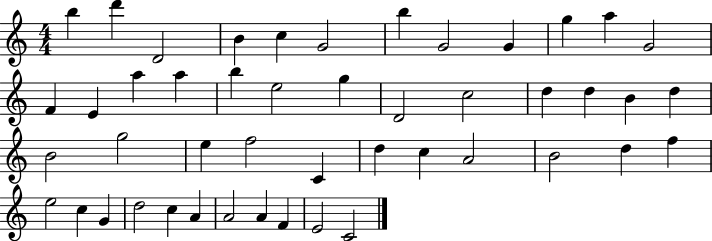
{
  \clef treble
  \numericTimeSignature
  \time 4/4
  \key c \major
  b''4 d'''4 d'2 | b'4 c''4 g'2 | b''4 g'2 g'4 | g''4 a''4 g'2 | \break f'4 e'4 a''4 a''4 | b''4 e''2 g''4 | d'2 c''2 | d''4 d''4 b'4 d''4 | \break b'2 g''2 | e''4 f''2 c'4 | d''4 c''4 a'2 | b'2 d''4 f''4 | \break e''2 c''4 g'4 | d''2 c''4 a'4 | a'2 a'4 f'4 | e'2 c'2 | \break \bar "|."
}